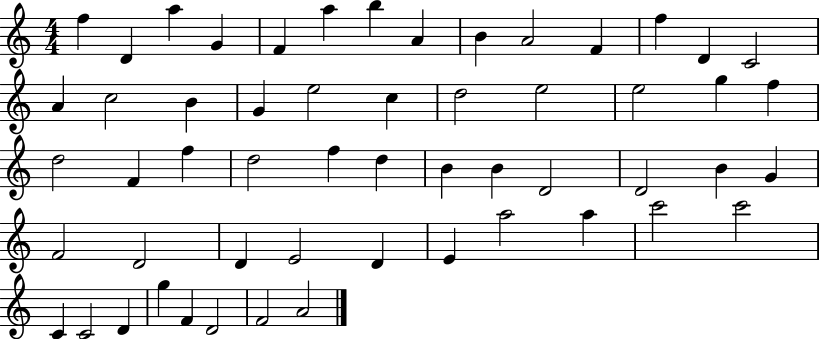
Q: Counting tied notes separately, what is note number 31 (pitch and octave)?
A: D5